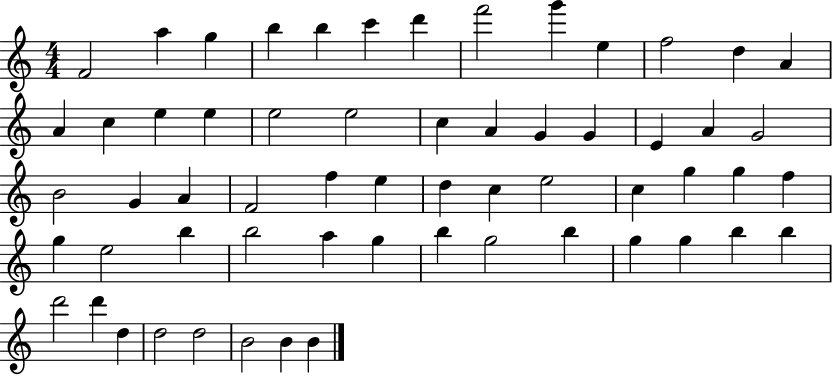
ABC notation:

X:1
T:
M:4/4
L:1/8
K:C
F4 a2 g2 | b2 b2 c'2 d'2 | f'4 g'2 e2 | f4 d2 A2 |
A2 c2 e2 e2 | e4 e4 | c2 A2 G2 G2 | E2 A2 G4 |
B4 G2 A2 | F4 f2 e2 | d2 c2 e4 | c2 g2 g2 f2 |
g2 e4 b2 | b4 a2 g2 | b2 g4 b2 | g2 g2 b2 b2 |
d'4 d'2 d2 | d4 d4 | B4 B2 B2 |]